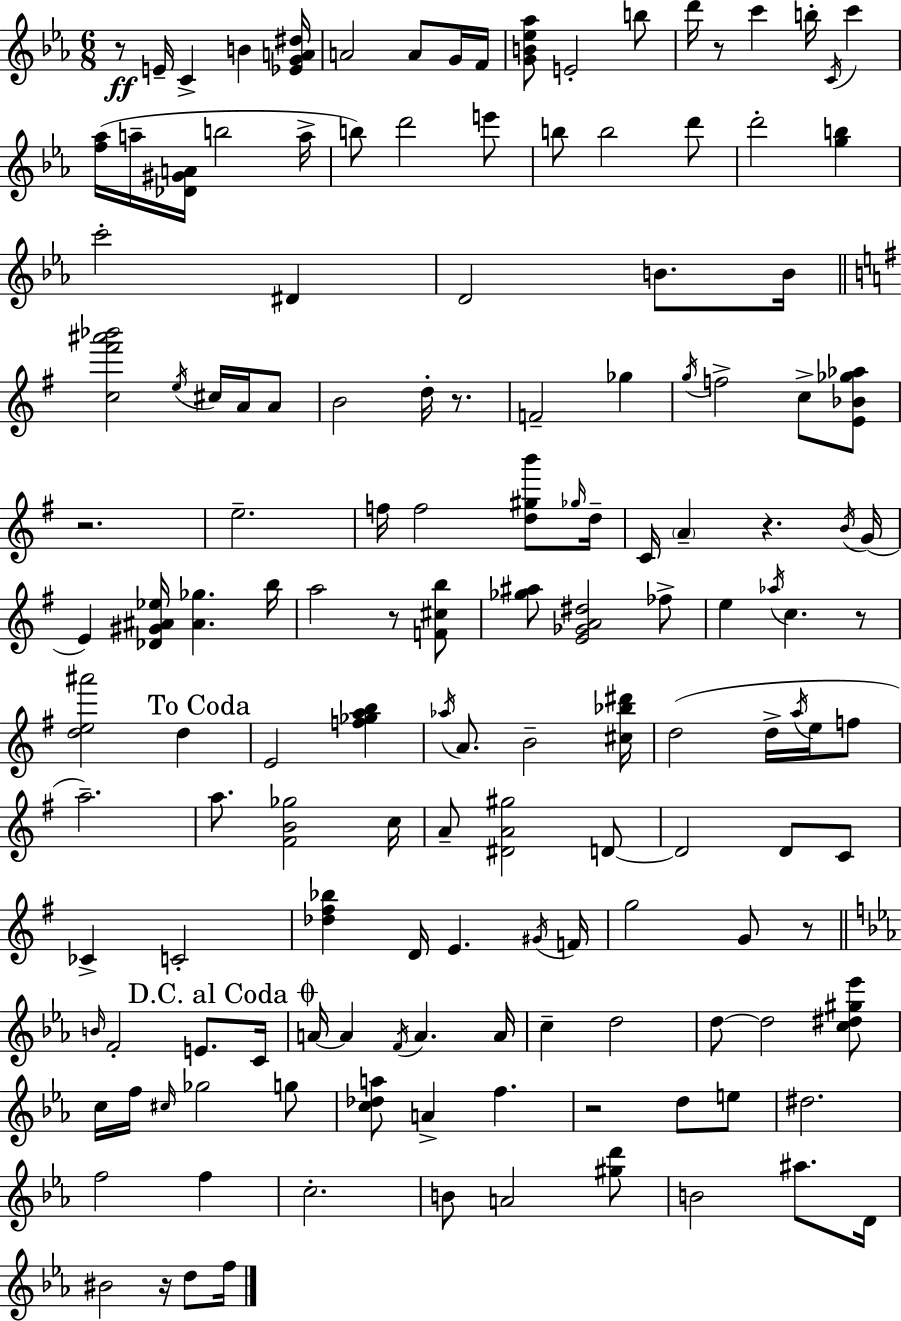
X:1
T:
M:6/8
L:1/8
K:Cm
!ff!z !tenuto!=E/2 !accent!C2 =B2 [_EG=A^d]/2 | =A4 =A G/2 F/2 | [G=Bea] .=E4 =b | d'/2 z c'2 .=b/2 {/C/2} c'2 |
([fa]/2 !tenuto!=a/2 [_D^G=A]/2 =b4 !accent!=a/2 | =b) d'4 =e' | =b =b4 d' | .d'4 [g=b]2 |
.c'4 ^D2 | D4 =B3/2 =B/2 ||
K:G
[cf'^a'_b']4 {/e/2} ^c/2 =A/2 =A | B4 .d/2 z3/2 | !tenuto!=F4 _g2 | {/g/2} !accent!=f4 !accent!c [E_B_g_a] |
z6 | !tenuto!e6 | =f/2 =f4 [d^gb'] {_g/2} !tenuto!d/2 | C/2 !tenuto!A2 z3 {/B/2} (G/2 |
E2) [_D^G^A_e]/2 [^A_g]3 b/2 | a4 z [=F^cb] | [_g^a] [E_G=A^d]4 !accent!_f | e2 {/_a/2} c3 z |
[de^a']4 d2 "^To Coda"| E4 [=f_gab]2 | {/_a/2} =A3/2 !tenuto!B4 [^c_b^d']/2 | (d4 !accent!d/2 {/a/2} e/2 =f |
!tenuto!a6) | a3/2 [FB_g]4 c/2 | !tenuto!A [^DA^g]4 =D- | D4 D C |
!accent!_C2 .=C4 | [_df_b]2 =D/2 E3 {/^G/2} =F/2 | g4 G z ||
K:Eb
{=B/2} .F4 =E3/2 C/2 "^D.C. al Coda"| !coda!=A/2- =A2 {/F/2} =A3 =A/2 | !tenuto!c2 d4 | d- d4 [c^d^ge'] |
c/2 f/2 {^c/2} _g4 =g | [c_d=a] !accent!=A2 f3 | z4 d =e | ^d6 |
f4 f2 | .c6 | =B =A4 [^gd'] | =B4 ^a3/2 D/2 |
^B4 z/2 d f/2 |]